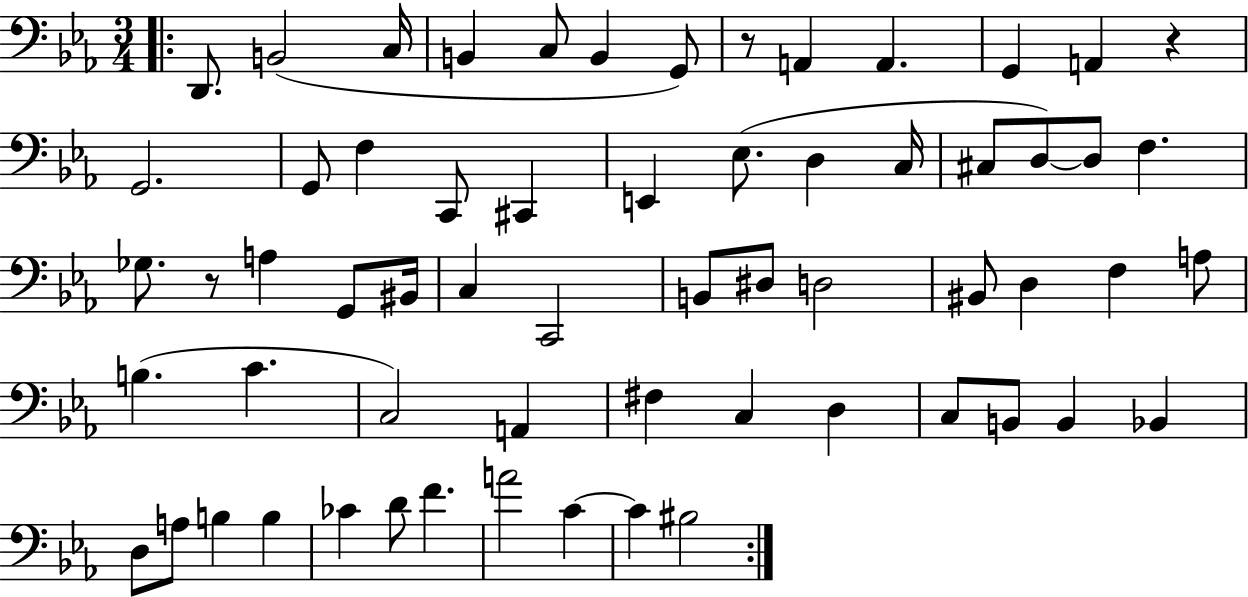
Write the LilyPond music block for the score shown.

{
  \clef bass
  \numericTimeSignature
  \time 3/4
  \key ees \major
  \repeat volta 2 { \bar ".|:" d,8. b,2( c16 | b,4 c8 b,4 g,8) | r8 a,4 a,4. | g,4 a,4 r4 | \break g,2. | g,8 f4 c,8 cis,4 | e,4 ees8.( d4 c16 | cis8 d8~) d8 f4. | \break ges8. r8 a4 g,8 bis,16 | c4 c,2 | b,8 dis8 d2 | bis,8 d4 f4 a8 | \break b4.( c'4. | c2) a,4 | fis4 c4 d4 | c8 b,8 b,4 bes,4 | \break d8 a8 b4 b4 | ces'4 d'8 f'4. | a'2 c'4~ | c'4 bis2 | \break }
}